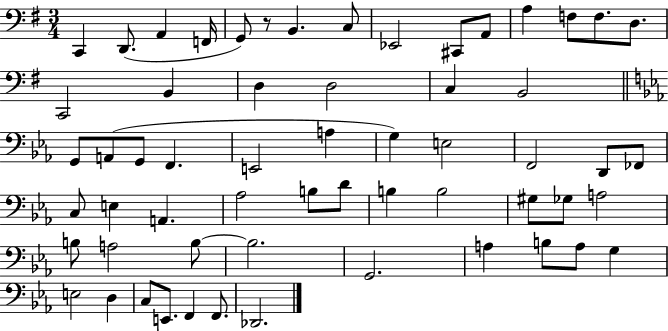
{
  \clef bass
  \numericTimeSignature
  \time 3/4
  \key g \major
  c,4 d,8.( a,4 f,16 | g,8) r8 b,4. c8 | ees,2 cis,8 a,8 | a4 f8 f8. d8. | \break c,2 b,4 | d4 d2 | c4 b,2 | \bar "||" \break \key c \minor g,8 a,8( g,8 f,4. | e,2 a4 | g4) e2 | f,2 d,8 fes,8 | \break c8 e4 a,4. | aes2 b8 d'8 | b4 b2 | gis8 ges8 a2 | \break b8 a2 b8~ | b2. | g,2. | a4 b8 a8 g4 | \break e2 d4 | c8 e,8. f,4 f,8. | des,2. | \bar "|."
}